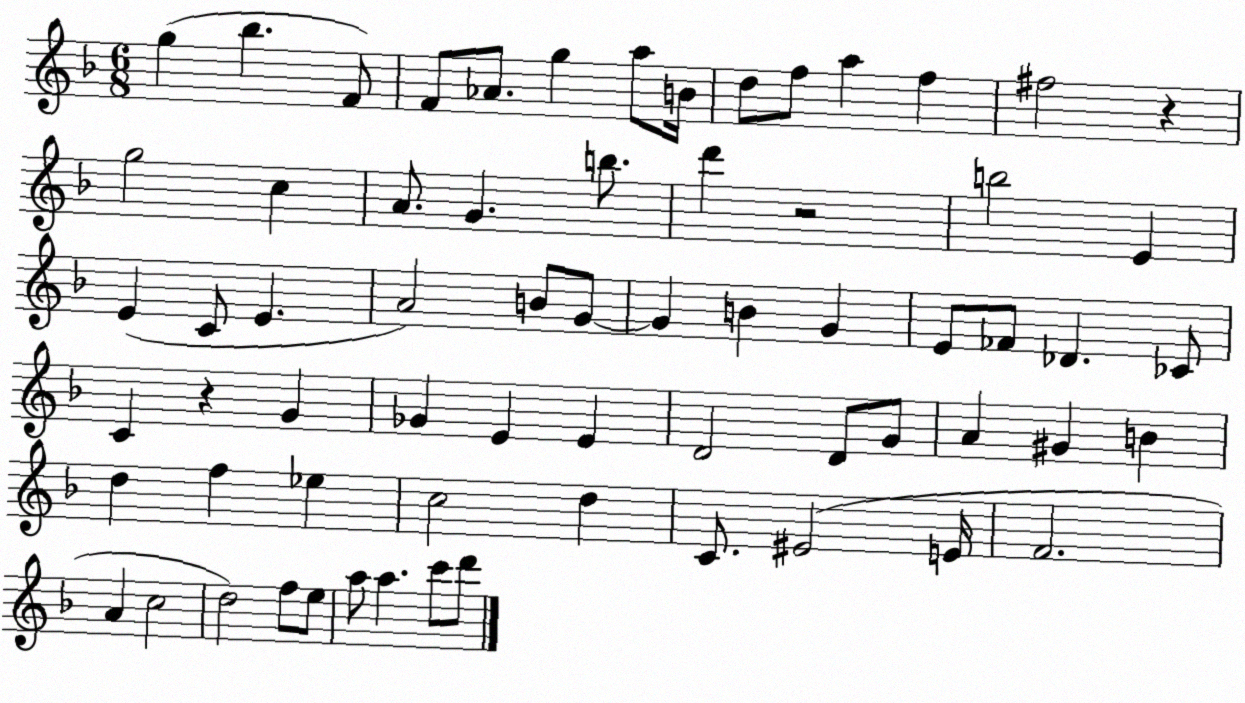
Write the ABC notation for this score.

X:1
T:
M:6/8
L:1/8
K:F
(g2 b3 F) | F _A3/2 g2 =a =B/2 | d f a2 f2 | ^f4 z2 |
g4 c2 | A3/2 G3 =b3/2 | d'2 z4 | =b4 E2 |
(E2 C E3 | A4) =B G- | G2 =B2 G2 | E _F _D3 _C |
C2 z2 G2 | _G2 E2 E2 | D4 D G | A2 ^G2 =B2 |
d2 f2 _e2 | c4 d2 | C3/2 (^E4 =E/2 | F6 |
A2 c4 | d4) f e | a a3 c' d' |]